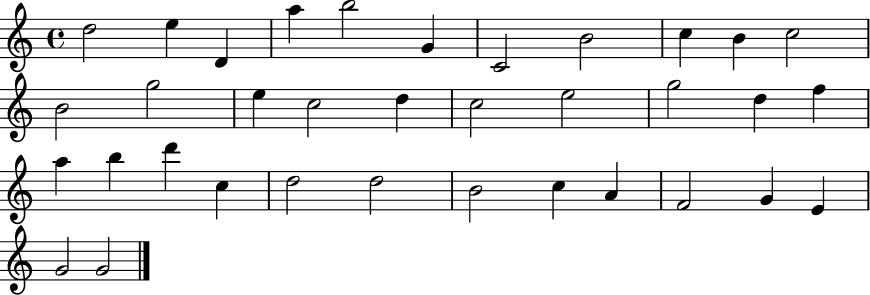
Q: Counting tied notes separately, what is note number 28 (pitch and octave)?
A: B4